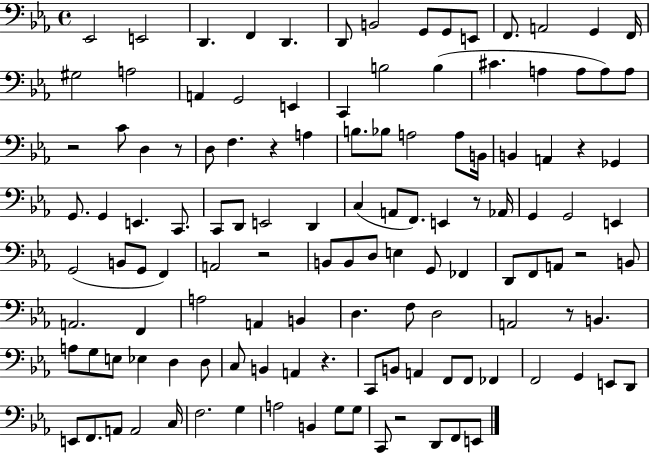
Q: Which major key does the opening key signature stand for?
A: Eb major